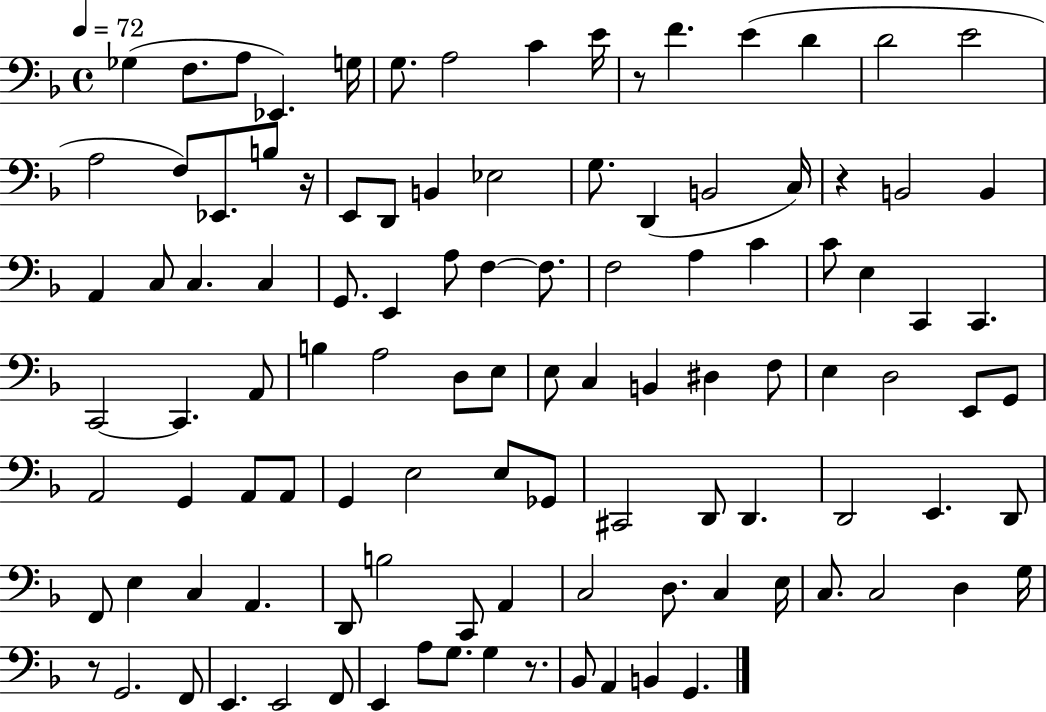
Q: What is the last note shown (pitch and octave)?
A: G2